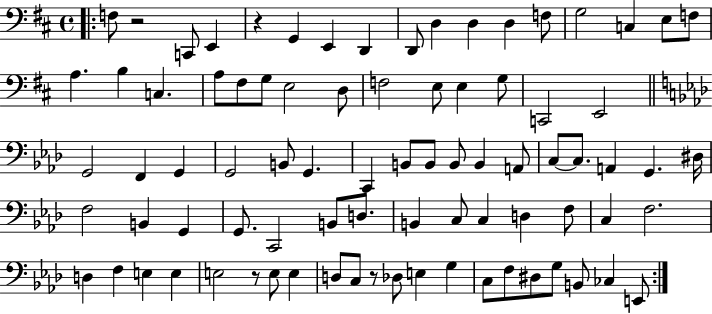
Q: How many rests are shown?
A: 4